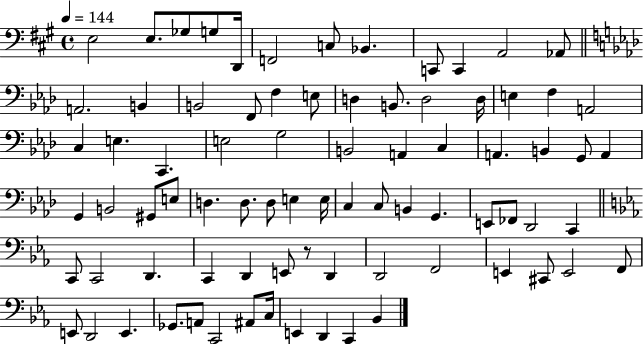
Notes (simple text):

E3/h E3/e. Gb3/e G3/e D2/s F2/h C3/e Bb2/q. C2/e C2/q A2/h Ab2/e A2/h. B2/q B2/h F2/e F3/q E3/e D3/q B2/e. D3/h D3/s E3/q F3/q A2/h C3/q E3/q. C2/q. E3/h G3/h B2/h A2/q C3/q A2/q. B2/q G2/e A2/q G2/q B2/h G#2/e E3/e D3/q. D3/e. D3/e E3/q E3/s C3/q C3/e B2/q G2/q. E2/e Fb2/e Db2/h C2/q C2/e C2/h D2/q. C2/q D2/q E2/e R/e D2/q D2/h F2/h E2/q C#2/e E2/h F2/e E2/e D2/h E2/q. Gb2/e. A2/e C2/h A#2/e C3/s E2/q D2/q C2/q Bb2/q